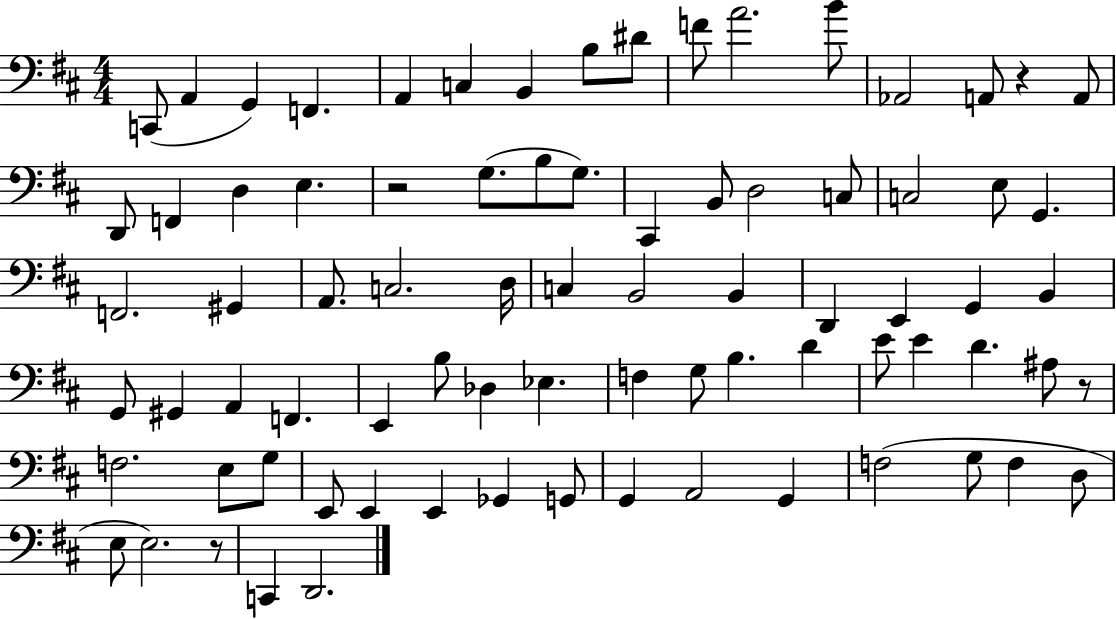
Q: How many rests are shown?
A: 4